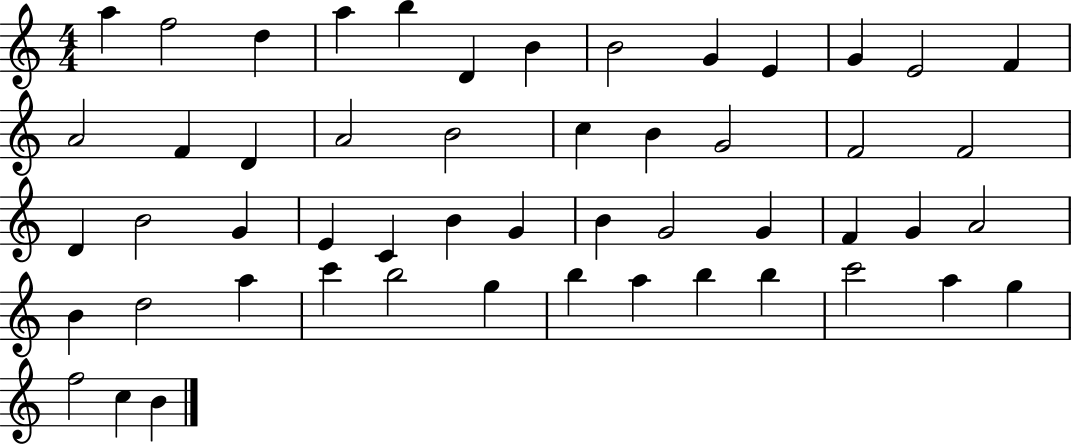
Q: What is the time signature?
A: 4/4